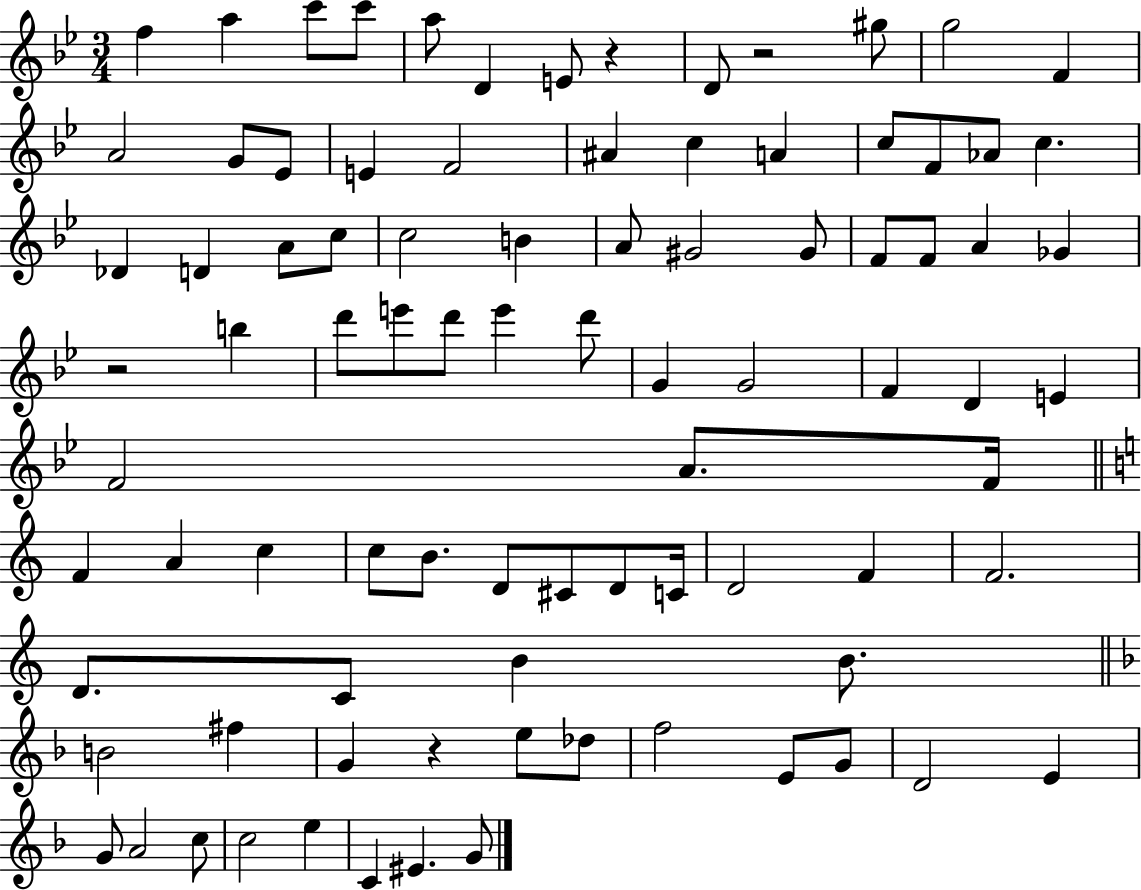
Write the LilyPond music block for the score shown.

{
  \clef treble
  \numericTimeSignature
  \time 3/4
  \key bes \major
  f''4 a''4 c'''8 c'''8 | a''8 d'4 e'8 r4 | d'8 r2 gis''8 | g''2 f'4 | \break a'2 g'8 ees'8 | e'4 f'2 | ais'4 c''4 a'4 | c''8 f'8 aes'8 c''4. | \break des'4 d'4 a'8 c''8 | c''2 b'4 | a'8 gis'2 gis'8 | f'8 f'8 a'4 ges'4 | \break r2 b''4 | d'''8 e'''8 d'''8 e'''4 d'''8 | g'4 g'2 | f'4 d'4 e'4 | \break f'2 a'8. f'16 | \bar "||" \break \key a \minor f'4 a'4 c''4 | c''8 b'8. d'8 cis'8 d'8 c'16 | d'2 f'4 | f'2. | \break d'8. c'8 b'4 b'8. | \bar "||" \break \key d \minor b'2 fis''4 | g'4 r4 e''8 des''8 | f''2 e'8 g'8 | d'2 e'4 | \break g'8 a'2 c''8 | c''2 e''4 | c'4 eis'4. g'8 | \bar "|."
}